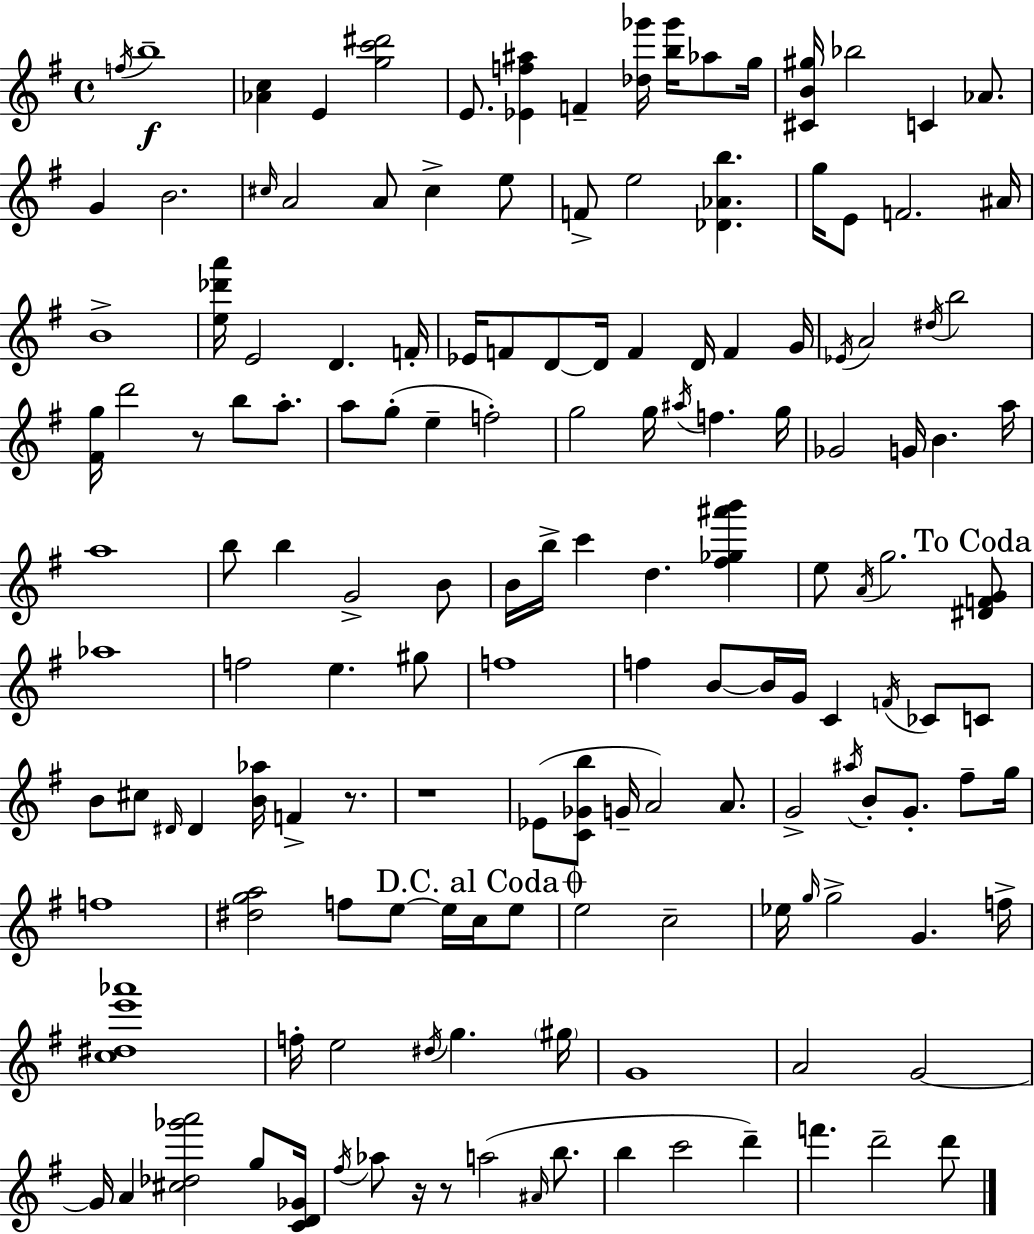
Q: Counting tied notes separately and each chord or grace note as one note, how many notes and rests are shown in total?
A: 152